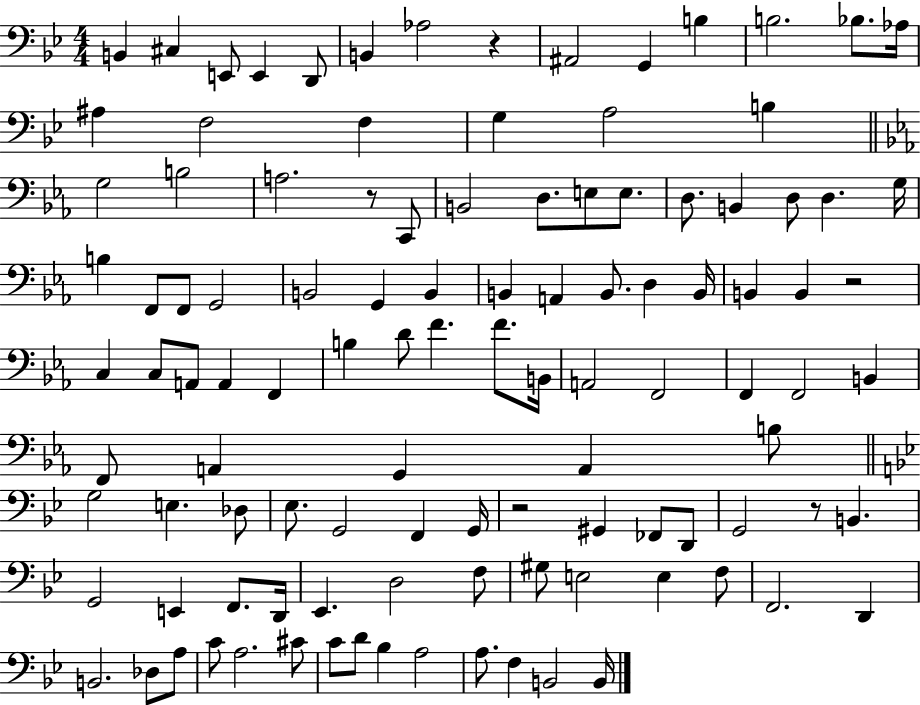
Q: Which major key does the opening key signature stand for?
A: Bb major